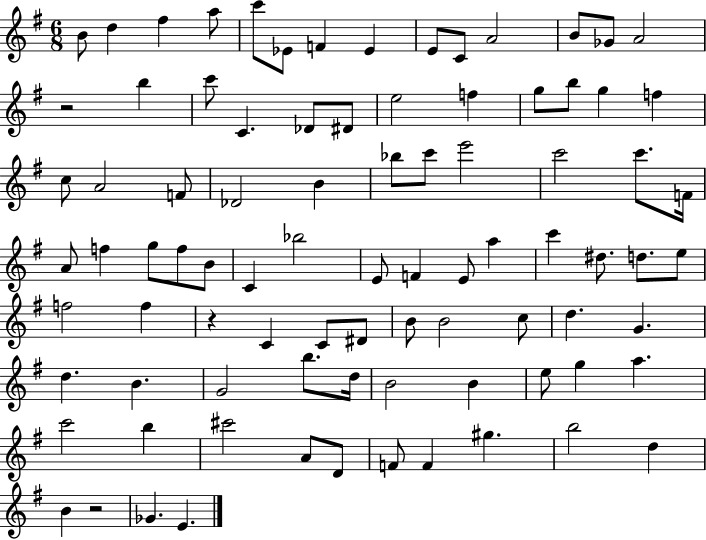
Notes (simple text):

B4/e D5/q F#5/q A5/e C6/e Eb4/e F4/q Eb4/q E4/e C4/e A4/h B4/e Gb4/e A4/h R/h B5/q C6/e C4/q. Db4/e D#4/e E5/h F5/q G5/e B5/e G5/q F5/q C5/e A4/h F4/e Db4/h B4/q Bb5/e C6/e E6/h C6/h C6/e. F4/s A4/e F5/q G5/e F5/e B4/e C4/q Bb5/h E4/e F4/q E4/e A5/q C6/q D#5/e. D5/e. E5/e F5/h F5/q R/q C4/q C4/e D#4/e B4/e B4/h C5/e D5/q. G4/q. D5/q. B4/q. G4/h B5/e. D5/s B4/h B4/q E5/e G5/q A5/q. C6/h B5/q C#6/h A4/e D4/e F4/e F4/q G#5/q. B5/h D5/q B4/q R/h Gb4/q. E4/q.